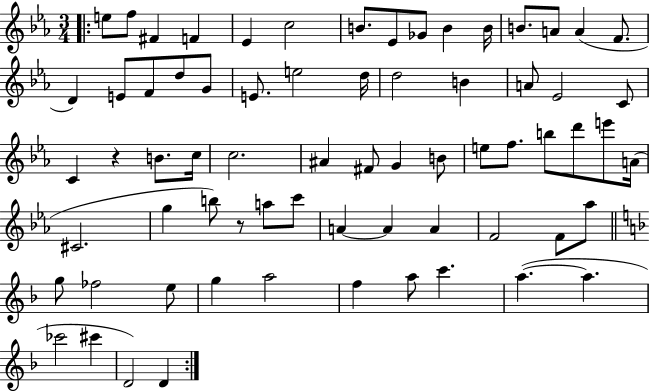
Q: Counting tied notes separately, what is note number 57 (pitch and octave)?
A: G5